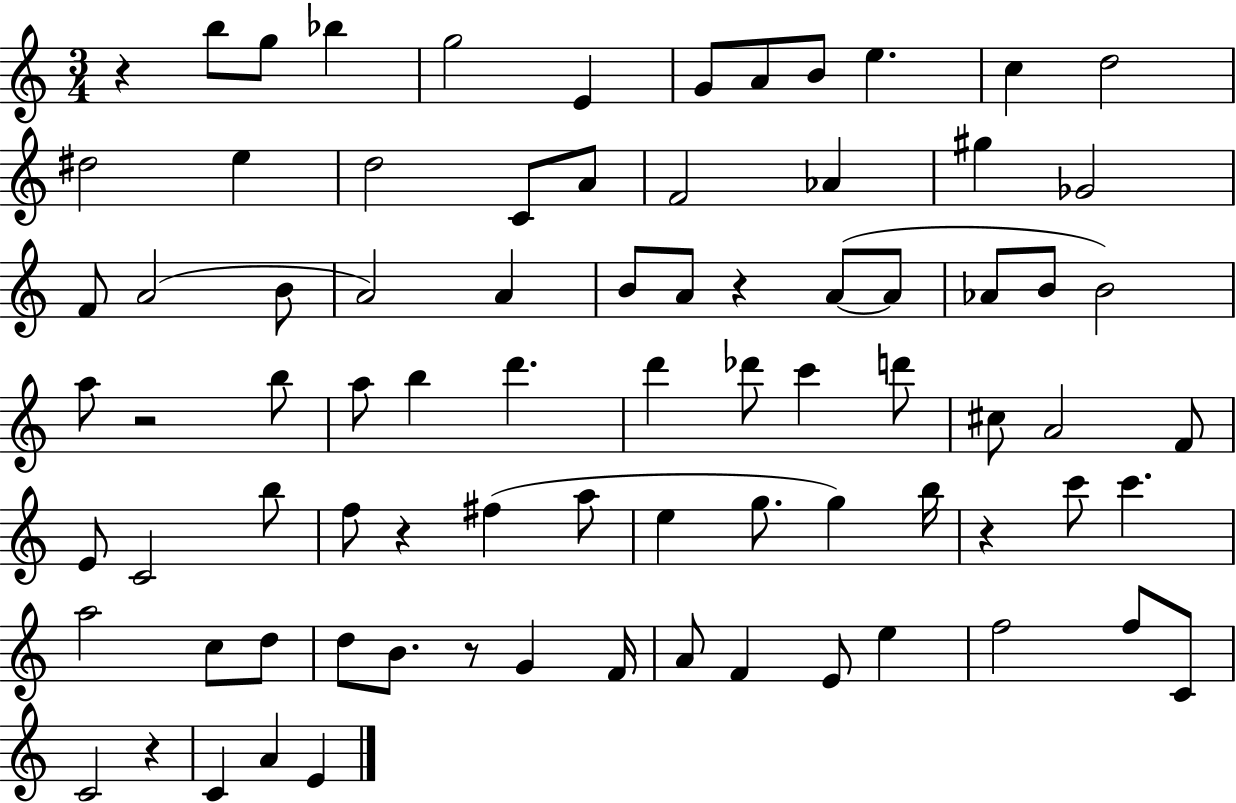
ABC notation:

X:1
T:
M:3/4
L:1/8
K:C
z2 b g _b2 | g4 E2 | G A B e3 | c2 d4 |
^d4 e2 | d4 C A | F4 _A2 | ^g2 _G4 |
F (A4 B | A4) A2 | B A z2 (A- A | _A B B4) |
a z4 b | a b2 d'3 | d'2 _d' c'2 =d' | ^c A4 F |
E C4 b | f z2 (^f2 a | e2 g3/2 g2) b/2 | z2 c' c'3 |
a4 c d | d B3/2 z G2 F/2 | A F2 E e2 | f4 f C |
C4 z2 | C2 A2 E2 |]